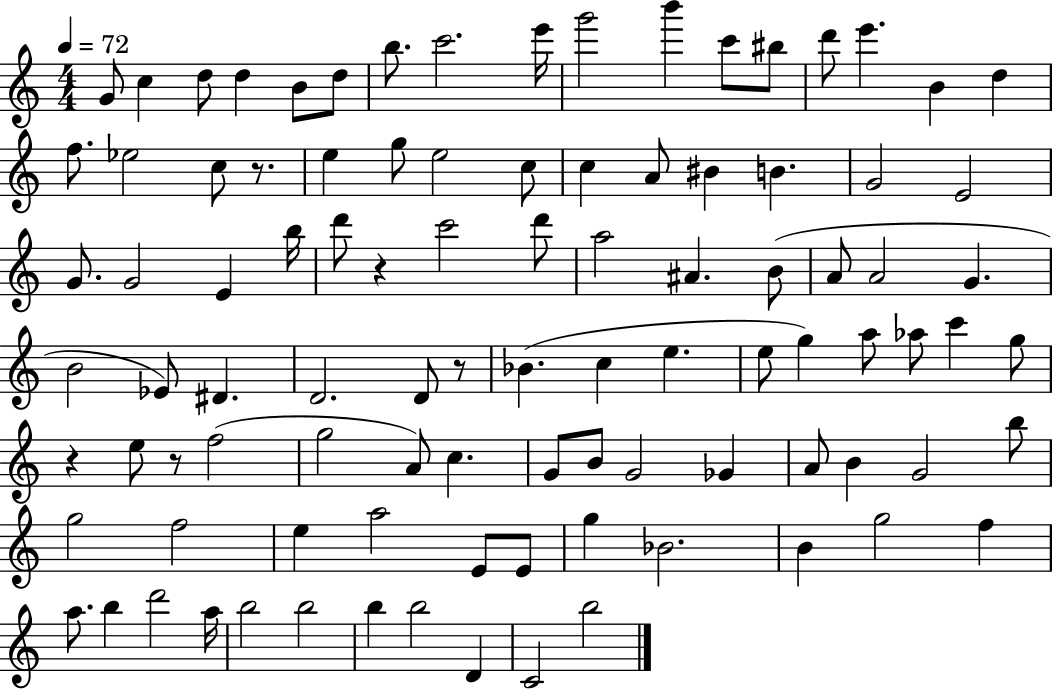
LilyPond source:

{
  \clef treble
  \numericTimeSignature
  \time 4/4
  \key c \major
  \tempo 4 = 72
  g'8 c''4 d''8 d''4 b'8 d''8 | b''8. c'''2. e'''16 | g'''2 b'''4 c'''8 bis''8 | d'''8 e'''4. b'4 d''4 | \break f''8. ees''2 c''8 r8. | e''4 g''8 e''2 c''8 | c''4 a'8 bis'4 b'4. | g'2 e'2 | \break g'8. g'2 e'4 b''16 | d'''8 r4 c'''2 d'''8 | a''2 ais'4. b'8( | a'8 a'2 g'4. | \break b'2 ees'8) dis'4. | d'2. d'8 r8 | bes'4.( c''4 e''4. | e''8 g''4) a''8 aes''8 c'''4 g''8 | \break r4 e''8 r8 f''2( | g''2 a'8) c''4. | g'8 b'8 g'2 ges'4 | a'8 b'4 g'2 b''8 | \break g''2 f''2 | e''4 a''2 e'8 e'8 | g''4 bes'2. | b'4 g''2 f''4 | \break a''8. b''4 d'''2 a''16 | b''2 b''2 | b''4 b''2 d'4 | c'2 b''2 | \break \bar "|."
}